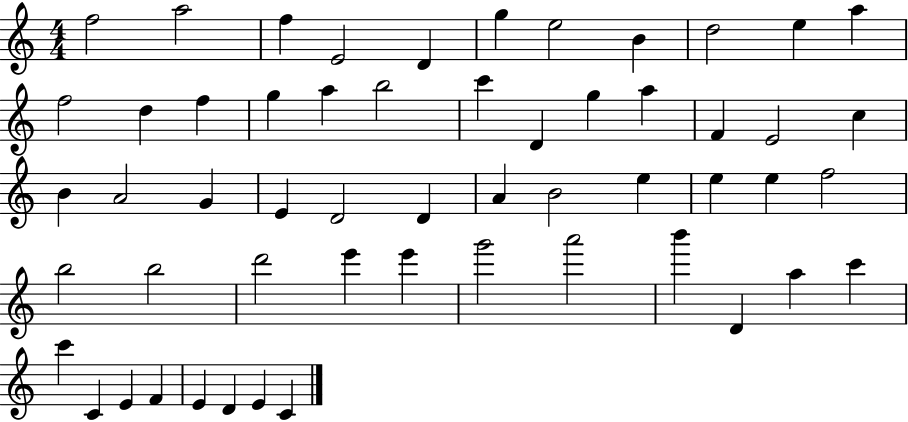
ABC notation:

X:1
T:
M:4/4
L:1/8
K:C
f4 a4 | f2 E4 D2 | g2 e4 B2 | d4 e2 a2 |
f4 d2 f2 | g2 a2 b4 | c'2 D2 g2 a2 | F2 E4 c2 |
B2 A4 G2 | E2 D4 D2 | A2 B4 e2 | e2 e2 f4 |
b4 b4 | d'4 e'2 e'2 | g'4 a'4 | b'2 D2 a2 c'2 |
c'2 C2 E2 F2 | E2 D2 E2 C2 |]